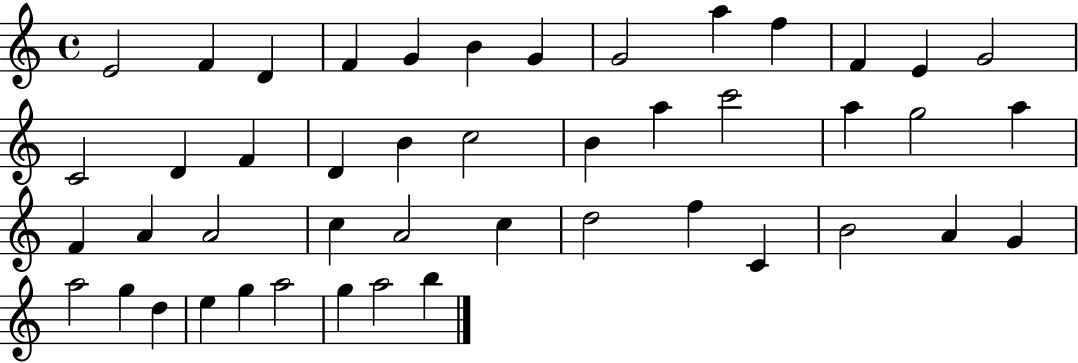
E4/h F4/q D4/q F4/q G4/q B4/q G4/q G4/h A5/q F5/q F4/q E4/q G4/h C4/h D4/q F4/q D4/q B4/q C5/h B4/q A5/q C6/h A5/q G5/h A5/q F4/q A4/q A4/h C5/q A4/h C5/q D5/h F5/q C4/q B4/h A4/q G4/q A5/h G5/q D5/q E5/q G5/q A5/h G5/q A5/h B5/q